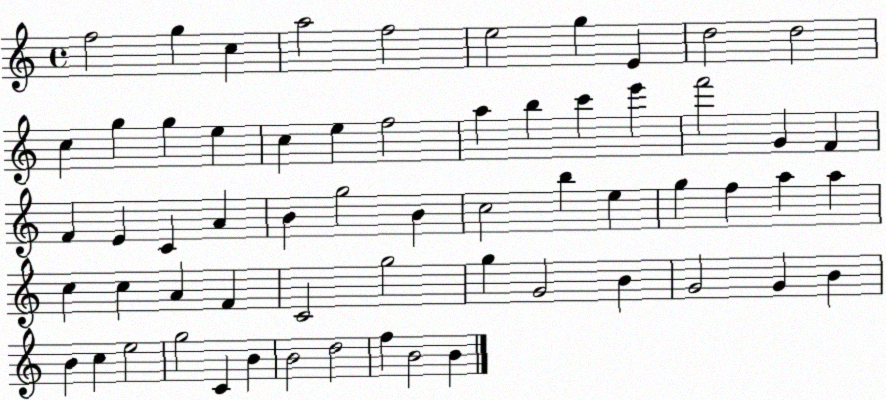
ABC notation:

X:1
T:
M:C
L:1/8
K:C
f4 g2 c2 | a4 f4 | e4 g2 E2 | d4 d4 |
c2 g2 g2 e2 | c2 e2 f4 | a2 b2 c'2 e'2 | f'4 G2 F2 |
F2 E2 C2 A2 | B2 g4 B2 | c4 b2 e2 | g2 f2 a2 a2 |
c2 c2 A2 F2 | C4 g4 | g2 G4 B2 | G4 G2 B2 |
B2 c2 e4 | g4 C2 B2 | B4 d4 | f2 B4 B2 |]